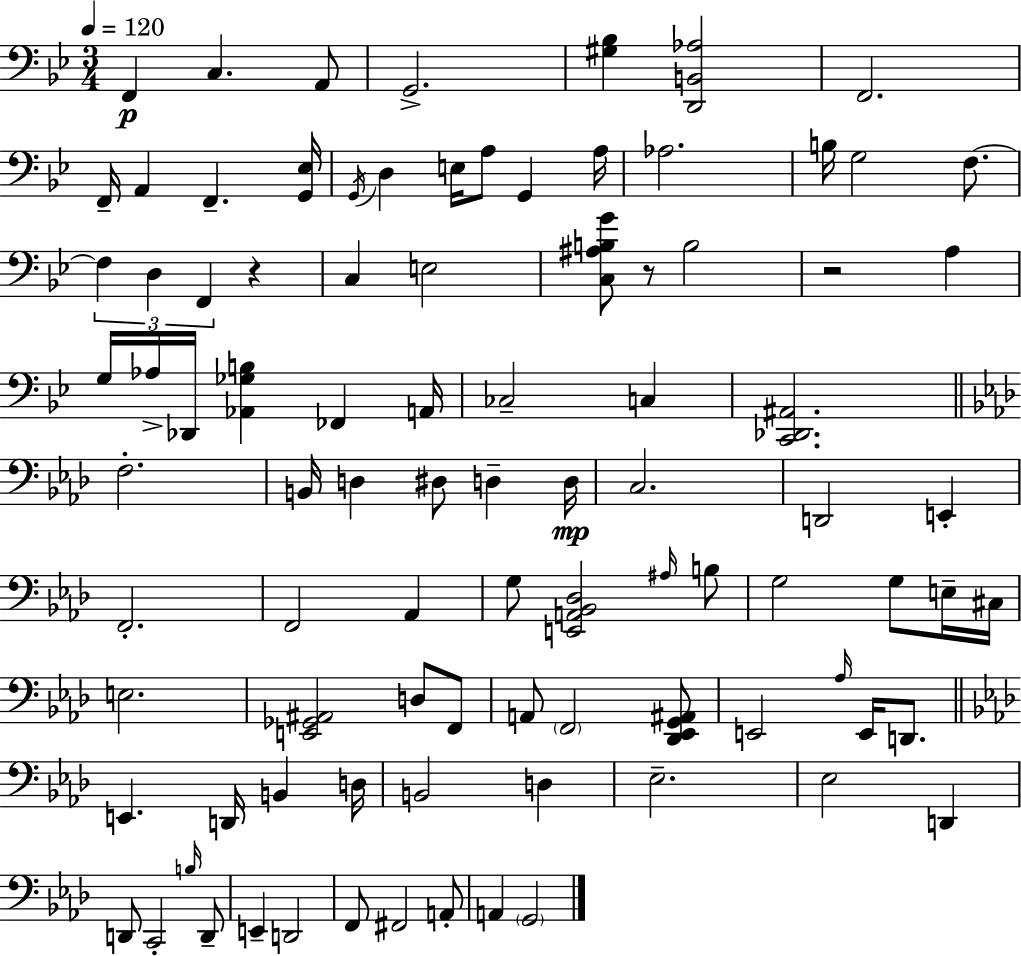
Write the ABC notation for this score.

X:1
T:
M:3/4
L:1/8
Q:1/4=120
K:Bb clef=bass
!p!F,,2 C,3 A,, | !accent!G,,6 | [^G,B,]2 [D,,=B,,_A,]4 | F,,6 |
!tenuto!F,,/2 A,,2 !tenuto!F,,3 [G,,E,]/2 | {/G,,/2} D,2 =E,/2 A, G,,2 A,/2 | _A,6 | =B,/2 G,4 F,3/2- |
(3F,2 D,2 F,,2 z2 | C,2 =E,4 | [C,^A,=B,G] z =B,4 | z4 A,2 |
G,/2 !accent!_A,/2 _D,,/2 [_A,,_G,=B,]2 _F,,2 =A,,/2 | !tenuto!_C,4 =C,2 | [C,,_D,,^A,,]6 ||
K:Fm clef=bass
.F,6 | =B,,/2 =D,2 ^D, !tenuto!=D,2 !mp!=D,/2 | C,6 | =D,,4 .=E,,2 |
.F,,6 | F,,4 A,,2 | G, [=E,,=A,,B,,D,]4 {^A,/2} =B, | G,4 G, !tenuto!=E,/2 ^C,/2 |
=E,6 | [=E,,_G,,^A,,]4 =D, F,, | =A,, F,,4 [D,,E,,G,,^A,,] | =E,,4 {A,/2} =E,,/2 =D,,3/2 ||
K:Fm clef=bass
=E,,3 =D,,/2 =B,,2 =D,/2 | =B,,4 =D,2 | !tenuto!E,6 | E,4 =D,,2 |
=D,, .C,,4 {=B,/2} !tenuto!=D,, | !tenuto!=E,,2 =D,,4 | F,, ^F,,4 .=A,, | =A,,2 G,,4 |]